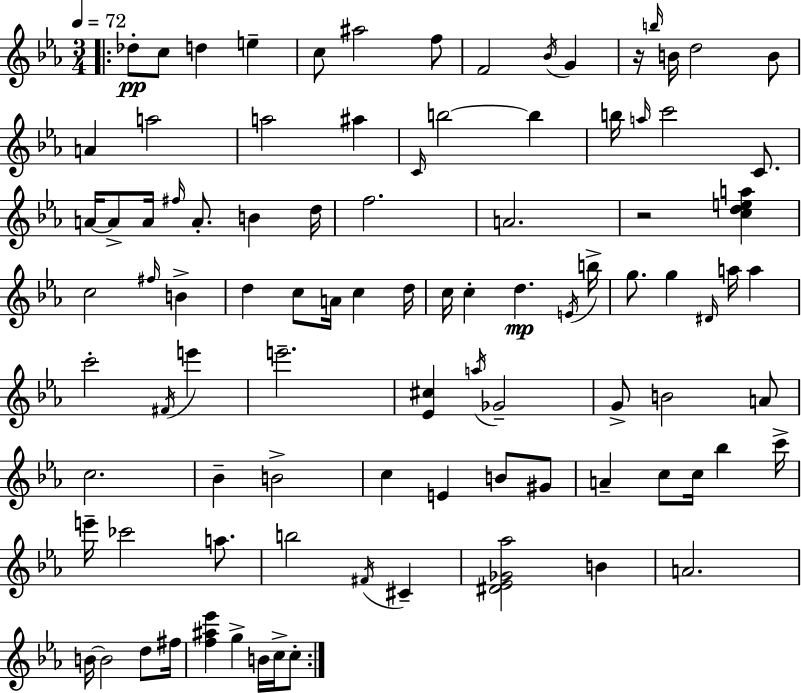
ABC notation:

X:1
T:
M:3/4
L:1/8
Q:1/4=72
K:Eb
|: !pp!._d c =d2 !tenuto!=e2 | c ^a4 f | F4 {/B/2} G2 | z/2 {=b/2} =B/2 d4 =B |
=A2 =a4 | =a4 ^a2 | {C/2} =b4- =b2 | =b/2 {=a/2} c'4 C3/2 |
=A/2- !accent!=A =A/2 {^f/2} .=A3/2 =B2 d/2 | f6 | =A6 | z4 [cd=e=a]2 |
c4 {^f/2} !accent!=B2 | d2 c =A/2 c2 d/2 | c/2 .c2 !mp!d3 {/=E/2} !accent!=b/2 | g3/2 g2 {^D/2} =a/2 =a2 |
.c'4 {/^F/2} =e'2 | !tenuto!=e'6 | [E^c]2 {/=a/2} !tenuto!_G4 | !accent!G =B4 =A |
c6 | !tenuto!B2 !accent!=B4 | c2 =E2 =B ^G | !tenuto!=A2 c c/2 b2 !accent!c'/2 |
!tenuto!=e'/2 _c'4 =a3/2 | =b4 {/^F/2} !tenuto!^C2 | [^DE_Ga]4 =B2 | =A6 |
=B/2- =B4 d ^f/2 | [f^ae']2 !accent!g2 =B/2 !accent!c/2 .c :|